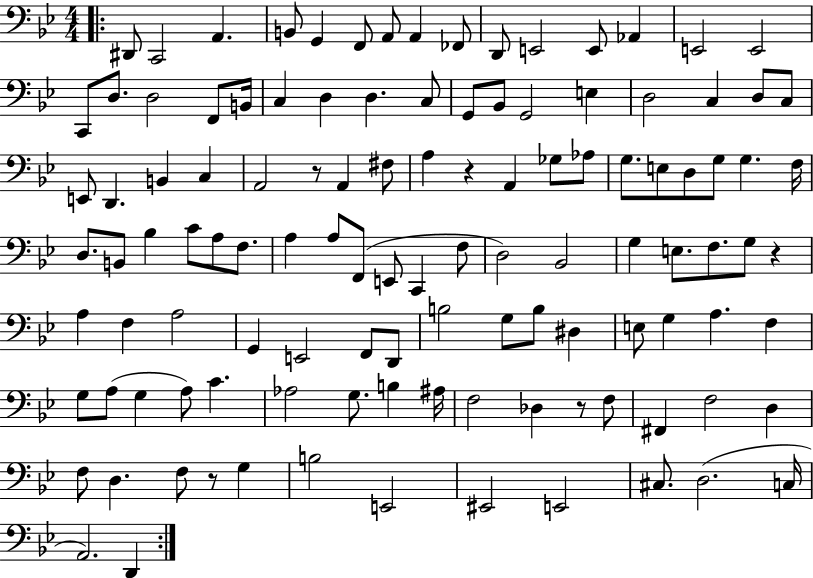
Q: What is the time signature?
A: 4/4